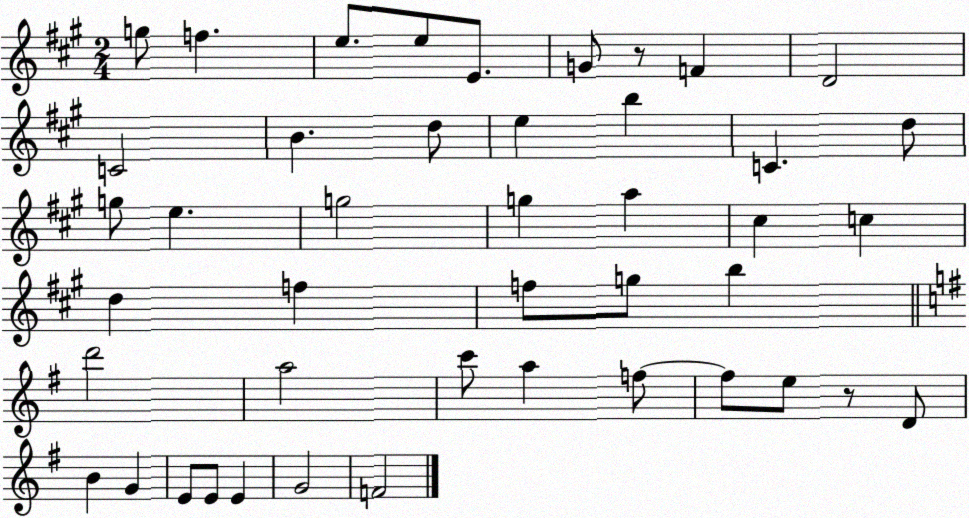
X:1
T:
M:2/4
L:1/8
K:A
=g =f3 | e3/2 e E3/2 | =G z =F2 | D4 |
=C4 | B3 d | e2 b2 | =C3 d |
=g e3 | =g4 | =g2 a2 | c2 =c2 |
d2 =f2 | =f =g b2 ||
K:Em
d'4 | a4 | c' a2 =f- | =f e z D |
B2 G2 | E E E2 | G4 | =F4 |]